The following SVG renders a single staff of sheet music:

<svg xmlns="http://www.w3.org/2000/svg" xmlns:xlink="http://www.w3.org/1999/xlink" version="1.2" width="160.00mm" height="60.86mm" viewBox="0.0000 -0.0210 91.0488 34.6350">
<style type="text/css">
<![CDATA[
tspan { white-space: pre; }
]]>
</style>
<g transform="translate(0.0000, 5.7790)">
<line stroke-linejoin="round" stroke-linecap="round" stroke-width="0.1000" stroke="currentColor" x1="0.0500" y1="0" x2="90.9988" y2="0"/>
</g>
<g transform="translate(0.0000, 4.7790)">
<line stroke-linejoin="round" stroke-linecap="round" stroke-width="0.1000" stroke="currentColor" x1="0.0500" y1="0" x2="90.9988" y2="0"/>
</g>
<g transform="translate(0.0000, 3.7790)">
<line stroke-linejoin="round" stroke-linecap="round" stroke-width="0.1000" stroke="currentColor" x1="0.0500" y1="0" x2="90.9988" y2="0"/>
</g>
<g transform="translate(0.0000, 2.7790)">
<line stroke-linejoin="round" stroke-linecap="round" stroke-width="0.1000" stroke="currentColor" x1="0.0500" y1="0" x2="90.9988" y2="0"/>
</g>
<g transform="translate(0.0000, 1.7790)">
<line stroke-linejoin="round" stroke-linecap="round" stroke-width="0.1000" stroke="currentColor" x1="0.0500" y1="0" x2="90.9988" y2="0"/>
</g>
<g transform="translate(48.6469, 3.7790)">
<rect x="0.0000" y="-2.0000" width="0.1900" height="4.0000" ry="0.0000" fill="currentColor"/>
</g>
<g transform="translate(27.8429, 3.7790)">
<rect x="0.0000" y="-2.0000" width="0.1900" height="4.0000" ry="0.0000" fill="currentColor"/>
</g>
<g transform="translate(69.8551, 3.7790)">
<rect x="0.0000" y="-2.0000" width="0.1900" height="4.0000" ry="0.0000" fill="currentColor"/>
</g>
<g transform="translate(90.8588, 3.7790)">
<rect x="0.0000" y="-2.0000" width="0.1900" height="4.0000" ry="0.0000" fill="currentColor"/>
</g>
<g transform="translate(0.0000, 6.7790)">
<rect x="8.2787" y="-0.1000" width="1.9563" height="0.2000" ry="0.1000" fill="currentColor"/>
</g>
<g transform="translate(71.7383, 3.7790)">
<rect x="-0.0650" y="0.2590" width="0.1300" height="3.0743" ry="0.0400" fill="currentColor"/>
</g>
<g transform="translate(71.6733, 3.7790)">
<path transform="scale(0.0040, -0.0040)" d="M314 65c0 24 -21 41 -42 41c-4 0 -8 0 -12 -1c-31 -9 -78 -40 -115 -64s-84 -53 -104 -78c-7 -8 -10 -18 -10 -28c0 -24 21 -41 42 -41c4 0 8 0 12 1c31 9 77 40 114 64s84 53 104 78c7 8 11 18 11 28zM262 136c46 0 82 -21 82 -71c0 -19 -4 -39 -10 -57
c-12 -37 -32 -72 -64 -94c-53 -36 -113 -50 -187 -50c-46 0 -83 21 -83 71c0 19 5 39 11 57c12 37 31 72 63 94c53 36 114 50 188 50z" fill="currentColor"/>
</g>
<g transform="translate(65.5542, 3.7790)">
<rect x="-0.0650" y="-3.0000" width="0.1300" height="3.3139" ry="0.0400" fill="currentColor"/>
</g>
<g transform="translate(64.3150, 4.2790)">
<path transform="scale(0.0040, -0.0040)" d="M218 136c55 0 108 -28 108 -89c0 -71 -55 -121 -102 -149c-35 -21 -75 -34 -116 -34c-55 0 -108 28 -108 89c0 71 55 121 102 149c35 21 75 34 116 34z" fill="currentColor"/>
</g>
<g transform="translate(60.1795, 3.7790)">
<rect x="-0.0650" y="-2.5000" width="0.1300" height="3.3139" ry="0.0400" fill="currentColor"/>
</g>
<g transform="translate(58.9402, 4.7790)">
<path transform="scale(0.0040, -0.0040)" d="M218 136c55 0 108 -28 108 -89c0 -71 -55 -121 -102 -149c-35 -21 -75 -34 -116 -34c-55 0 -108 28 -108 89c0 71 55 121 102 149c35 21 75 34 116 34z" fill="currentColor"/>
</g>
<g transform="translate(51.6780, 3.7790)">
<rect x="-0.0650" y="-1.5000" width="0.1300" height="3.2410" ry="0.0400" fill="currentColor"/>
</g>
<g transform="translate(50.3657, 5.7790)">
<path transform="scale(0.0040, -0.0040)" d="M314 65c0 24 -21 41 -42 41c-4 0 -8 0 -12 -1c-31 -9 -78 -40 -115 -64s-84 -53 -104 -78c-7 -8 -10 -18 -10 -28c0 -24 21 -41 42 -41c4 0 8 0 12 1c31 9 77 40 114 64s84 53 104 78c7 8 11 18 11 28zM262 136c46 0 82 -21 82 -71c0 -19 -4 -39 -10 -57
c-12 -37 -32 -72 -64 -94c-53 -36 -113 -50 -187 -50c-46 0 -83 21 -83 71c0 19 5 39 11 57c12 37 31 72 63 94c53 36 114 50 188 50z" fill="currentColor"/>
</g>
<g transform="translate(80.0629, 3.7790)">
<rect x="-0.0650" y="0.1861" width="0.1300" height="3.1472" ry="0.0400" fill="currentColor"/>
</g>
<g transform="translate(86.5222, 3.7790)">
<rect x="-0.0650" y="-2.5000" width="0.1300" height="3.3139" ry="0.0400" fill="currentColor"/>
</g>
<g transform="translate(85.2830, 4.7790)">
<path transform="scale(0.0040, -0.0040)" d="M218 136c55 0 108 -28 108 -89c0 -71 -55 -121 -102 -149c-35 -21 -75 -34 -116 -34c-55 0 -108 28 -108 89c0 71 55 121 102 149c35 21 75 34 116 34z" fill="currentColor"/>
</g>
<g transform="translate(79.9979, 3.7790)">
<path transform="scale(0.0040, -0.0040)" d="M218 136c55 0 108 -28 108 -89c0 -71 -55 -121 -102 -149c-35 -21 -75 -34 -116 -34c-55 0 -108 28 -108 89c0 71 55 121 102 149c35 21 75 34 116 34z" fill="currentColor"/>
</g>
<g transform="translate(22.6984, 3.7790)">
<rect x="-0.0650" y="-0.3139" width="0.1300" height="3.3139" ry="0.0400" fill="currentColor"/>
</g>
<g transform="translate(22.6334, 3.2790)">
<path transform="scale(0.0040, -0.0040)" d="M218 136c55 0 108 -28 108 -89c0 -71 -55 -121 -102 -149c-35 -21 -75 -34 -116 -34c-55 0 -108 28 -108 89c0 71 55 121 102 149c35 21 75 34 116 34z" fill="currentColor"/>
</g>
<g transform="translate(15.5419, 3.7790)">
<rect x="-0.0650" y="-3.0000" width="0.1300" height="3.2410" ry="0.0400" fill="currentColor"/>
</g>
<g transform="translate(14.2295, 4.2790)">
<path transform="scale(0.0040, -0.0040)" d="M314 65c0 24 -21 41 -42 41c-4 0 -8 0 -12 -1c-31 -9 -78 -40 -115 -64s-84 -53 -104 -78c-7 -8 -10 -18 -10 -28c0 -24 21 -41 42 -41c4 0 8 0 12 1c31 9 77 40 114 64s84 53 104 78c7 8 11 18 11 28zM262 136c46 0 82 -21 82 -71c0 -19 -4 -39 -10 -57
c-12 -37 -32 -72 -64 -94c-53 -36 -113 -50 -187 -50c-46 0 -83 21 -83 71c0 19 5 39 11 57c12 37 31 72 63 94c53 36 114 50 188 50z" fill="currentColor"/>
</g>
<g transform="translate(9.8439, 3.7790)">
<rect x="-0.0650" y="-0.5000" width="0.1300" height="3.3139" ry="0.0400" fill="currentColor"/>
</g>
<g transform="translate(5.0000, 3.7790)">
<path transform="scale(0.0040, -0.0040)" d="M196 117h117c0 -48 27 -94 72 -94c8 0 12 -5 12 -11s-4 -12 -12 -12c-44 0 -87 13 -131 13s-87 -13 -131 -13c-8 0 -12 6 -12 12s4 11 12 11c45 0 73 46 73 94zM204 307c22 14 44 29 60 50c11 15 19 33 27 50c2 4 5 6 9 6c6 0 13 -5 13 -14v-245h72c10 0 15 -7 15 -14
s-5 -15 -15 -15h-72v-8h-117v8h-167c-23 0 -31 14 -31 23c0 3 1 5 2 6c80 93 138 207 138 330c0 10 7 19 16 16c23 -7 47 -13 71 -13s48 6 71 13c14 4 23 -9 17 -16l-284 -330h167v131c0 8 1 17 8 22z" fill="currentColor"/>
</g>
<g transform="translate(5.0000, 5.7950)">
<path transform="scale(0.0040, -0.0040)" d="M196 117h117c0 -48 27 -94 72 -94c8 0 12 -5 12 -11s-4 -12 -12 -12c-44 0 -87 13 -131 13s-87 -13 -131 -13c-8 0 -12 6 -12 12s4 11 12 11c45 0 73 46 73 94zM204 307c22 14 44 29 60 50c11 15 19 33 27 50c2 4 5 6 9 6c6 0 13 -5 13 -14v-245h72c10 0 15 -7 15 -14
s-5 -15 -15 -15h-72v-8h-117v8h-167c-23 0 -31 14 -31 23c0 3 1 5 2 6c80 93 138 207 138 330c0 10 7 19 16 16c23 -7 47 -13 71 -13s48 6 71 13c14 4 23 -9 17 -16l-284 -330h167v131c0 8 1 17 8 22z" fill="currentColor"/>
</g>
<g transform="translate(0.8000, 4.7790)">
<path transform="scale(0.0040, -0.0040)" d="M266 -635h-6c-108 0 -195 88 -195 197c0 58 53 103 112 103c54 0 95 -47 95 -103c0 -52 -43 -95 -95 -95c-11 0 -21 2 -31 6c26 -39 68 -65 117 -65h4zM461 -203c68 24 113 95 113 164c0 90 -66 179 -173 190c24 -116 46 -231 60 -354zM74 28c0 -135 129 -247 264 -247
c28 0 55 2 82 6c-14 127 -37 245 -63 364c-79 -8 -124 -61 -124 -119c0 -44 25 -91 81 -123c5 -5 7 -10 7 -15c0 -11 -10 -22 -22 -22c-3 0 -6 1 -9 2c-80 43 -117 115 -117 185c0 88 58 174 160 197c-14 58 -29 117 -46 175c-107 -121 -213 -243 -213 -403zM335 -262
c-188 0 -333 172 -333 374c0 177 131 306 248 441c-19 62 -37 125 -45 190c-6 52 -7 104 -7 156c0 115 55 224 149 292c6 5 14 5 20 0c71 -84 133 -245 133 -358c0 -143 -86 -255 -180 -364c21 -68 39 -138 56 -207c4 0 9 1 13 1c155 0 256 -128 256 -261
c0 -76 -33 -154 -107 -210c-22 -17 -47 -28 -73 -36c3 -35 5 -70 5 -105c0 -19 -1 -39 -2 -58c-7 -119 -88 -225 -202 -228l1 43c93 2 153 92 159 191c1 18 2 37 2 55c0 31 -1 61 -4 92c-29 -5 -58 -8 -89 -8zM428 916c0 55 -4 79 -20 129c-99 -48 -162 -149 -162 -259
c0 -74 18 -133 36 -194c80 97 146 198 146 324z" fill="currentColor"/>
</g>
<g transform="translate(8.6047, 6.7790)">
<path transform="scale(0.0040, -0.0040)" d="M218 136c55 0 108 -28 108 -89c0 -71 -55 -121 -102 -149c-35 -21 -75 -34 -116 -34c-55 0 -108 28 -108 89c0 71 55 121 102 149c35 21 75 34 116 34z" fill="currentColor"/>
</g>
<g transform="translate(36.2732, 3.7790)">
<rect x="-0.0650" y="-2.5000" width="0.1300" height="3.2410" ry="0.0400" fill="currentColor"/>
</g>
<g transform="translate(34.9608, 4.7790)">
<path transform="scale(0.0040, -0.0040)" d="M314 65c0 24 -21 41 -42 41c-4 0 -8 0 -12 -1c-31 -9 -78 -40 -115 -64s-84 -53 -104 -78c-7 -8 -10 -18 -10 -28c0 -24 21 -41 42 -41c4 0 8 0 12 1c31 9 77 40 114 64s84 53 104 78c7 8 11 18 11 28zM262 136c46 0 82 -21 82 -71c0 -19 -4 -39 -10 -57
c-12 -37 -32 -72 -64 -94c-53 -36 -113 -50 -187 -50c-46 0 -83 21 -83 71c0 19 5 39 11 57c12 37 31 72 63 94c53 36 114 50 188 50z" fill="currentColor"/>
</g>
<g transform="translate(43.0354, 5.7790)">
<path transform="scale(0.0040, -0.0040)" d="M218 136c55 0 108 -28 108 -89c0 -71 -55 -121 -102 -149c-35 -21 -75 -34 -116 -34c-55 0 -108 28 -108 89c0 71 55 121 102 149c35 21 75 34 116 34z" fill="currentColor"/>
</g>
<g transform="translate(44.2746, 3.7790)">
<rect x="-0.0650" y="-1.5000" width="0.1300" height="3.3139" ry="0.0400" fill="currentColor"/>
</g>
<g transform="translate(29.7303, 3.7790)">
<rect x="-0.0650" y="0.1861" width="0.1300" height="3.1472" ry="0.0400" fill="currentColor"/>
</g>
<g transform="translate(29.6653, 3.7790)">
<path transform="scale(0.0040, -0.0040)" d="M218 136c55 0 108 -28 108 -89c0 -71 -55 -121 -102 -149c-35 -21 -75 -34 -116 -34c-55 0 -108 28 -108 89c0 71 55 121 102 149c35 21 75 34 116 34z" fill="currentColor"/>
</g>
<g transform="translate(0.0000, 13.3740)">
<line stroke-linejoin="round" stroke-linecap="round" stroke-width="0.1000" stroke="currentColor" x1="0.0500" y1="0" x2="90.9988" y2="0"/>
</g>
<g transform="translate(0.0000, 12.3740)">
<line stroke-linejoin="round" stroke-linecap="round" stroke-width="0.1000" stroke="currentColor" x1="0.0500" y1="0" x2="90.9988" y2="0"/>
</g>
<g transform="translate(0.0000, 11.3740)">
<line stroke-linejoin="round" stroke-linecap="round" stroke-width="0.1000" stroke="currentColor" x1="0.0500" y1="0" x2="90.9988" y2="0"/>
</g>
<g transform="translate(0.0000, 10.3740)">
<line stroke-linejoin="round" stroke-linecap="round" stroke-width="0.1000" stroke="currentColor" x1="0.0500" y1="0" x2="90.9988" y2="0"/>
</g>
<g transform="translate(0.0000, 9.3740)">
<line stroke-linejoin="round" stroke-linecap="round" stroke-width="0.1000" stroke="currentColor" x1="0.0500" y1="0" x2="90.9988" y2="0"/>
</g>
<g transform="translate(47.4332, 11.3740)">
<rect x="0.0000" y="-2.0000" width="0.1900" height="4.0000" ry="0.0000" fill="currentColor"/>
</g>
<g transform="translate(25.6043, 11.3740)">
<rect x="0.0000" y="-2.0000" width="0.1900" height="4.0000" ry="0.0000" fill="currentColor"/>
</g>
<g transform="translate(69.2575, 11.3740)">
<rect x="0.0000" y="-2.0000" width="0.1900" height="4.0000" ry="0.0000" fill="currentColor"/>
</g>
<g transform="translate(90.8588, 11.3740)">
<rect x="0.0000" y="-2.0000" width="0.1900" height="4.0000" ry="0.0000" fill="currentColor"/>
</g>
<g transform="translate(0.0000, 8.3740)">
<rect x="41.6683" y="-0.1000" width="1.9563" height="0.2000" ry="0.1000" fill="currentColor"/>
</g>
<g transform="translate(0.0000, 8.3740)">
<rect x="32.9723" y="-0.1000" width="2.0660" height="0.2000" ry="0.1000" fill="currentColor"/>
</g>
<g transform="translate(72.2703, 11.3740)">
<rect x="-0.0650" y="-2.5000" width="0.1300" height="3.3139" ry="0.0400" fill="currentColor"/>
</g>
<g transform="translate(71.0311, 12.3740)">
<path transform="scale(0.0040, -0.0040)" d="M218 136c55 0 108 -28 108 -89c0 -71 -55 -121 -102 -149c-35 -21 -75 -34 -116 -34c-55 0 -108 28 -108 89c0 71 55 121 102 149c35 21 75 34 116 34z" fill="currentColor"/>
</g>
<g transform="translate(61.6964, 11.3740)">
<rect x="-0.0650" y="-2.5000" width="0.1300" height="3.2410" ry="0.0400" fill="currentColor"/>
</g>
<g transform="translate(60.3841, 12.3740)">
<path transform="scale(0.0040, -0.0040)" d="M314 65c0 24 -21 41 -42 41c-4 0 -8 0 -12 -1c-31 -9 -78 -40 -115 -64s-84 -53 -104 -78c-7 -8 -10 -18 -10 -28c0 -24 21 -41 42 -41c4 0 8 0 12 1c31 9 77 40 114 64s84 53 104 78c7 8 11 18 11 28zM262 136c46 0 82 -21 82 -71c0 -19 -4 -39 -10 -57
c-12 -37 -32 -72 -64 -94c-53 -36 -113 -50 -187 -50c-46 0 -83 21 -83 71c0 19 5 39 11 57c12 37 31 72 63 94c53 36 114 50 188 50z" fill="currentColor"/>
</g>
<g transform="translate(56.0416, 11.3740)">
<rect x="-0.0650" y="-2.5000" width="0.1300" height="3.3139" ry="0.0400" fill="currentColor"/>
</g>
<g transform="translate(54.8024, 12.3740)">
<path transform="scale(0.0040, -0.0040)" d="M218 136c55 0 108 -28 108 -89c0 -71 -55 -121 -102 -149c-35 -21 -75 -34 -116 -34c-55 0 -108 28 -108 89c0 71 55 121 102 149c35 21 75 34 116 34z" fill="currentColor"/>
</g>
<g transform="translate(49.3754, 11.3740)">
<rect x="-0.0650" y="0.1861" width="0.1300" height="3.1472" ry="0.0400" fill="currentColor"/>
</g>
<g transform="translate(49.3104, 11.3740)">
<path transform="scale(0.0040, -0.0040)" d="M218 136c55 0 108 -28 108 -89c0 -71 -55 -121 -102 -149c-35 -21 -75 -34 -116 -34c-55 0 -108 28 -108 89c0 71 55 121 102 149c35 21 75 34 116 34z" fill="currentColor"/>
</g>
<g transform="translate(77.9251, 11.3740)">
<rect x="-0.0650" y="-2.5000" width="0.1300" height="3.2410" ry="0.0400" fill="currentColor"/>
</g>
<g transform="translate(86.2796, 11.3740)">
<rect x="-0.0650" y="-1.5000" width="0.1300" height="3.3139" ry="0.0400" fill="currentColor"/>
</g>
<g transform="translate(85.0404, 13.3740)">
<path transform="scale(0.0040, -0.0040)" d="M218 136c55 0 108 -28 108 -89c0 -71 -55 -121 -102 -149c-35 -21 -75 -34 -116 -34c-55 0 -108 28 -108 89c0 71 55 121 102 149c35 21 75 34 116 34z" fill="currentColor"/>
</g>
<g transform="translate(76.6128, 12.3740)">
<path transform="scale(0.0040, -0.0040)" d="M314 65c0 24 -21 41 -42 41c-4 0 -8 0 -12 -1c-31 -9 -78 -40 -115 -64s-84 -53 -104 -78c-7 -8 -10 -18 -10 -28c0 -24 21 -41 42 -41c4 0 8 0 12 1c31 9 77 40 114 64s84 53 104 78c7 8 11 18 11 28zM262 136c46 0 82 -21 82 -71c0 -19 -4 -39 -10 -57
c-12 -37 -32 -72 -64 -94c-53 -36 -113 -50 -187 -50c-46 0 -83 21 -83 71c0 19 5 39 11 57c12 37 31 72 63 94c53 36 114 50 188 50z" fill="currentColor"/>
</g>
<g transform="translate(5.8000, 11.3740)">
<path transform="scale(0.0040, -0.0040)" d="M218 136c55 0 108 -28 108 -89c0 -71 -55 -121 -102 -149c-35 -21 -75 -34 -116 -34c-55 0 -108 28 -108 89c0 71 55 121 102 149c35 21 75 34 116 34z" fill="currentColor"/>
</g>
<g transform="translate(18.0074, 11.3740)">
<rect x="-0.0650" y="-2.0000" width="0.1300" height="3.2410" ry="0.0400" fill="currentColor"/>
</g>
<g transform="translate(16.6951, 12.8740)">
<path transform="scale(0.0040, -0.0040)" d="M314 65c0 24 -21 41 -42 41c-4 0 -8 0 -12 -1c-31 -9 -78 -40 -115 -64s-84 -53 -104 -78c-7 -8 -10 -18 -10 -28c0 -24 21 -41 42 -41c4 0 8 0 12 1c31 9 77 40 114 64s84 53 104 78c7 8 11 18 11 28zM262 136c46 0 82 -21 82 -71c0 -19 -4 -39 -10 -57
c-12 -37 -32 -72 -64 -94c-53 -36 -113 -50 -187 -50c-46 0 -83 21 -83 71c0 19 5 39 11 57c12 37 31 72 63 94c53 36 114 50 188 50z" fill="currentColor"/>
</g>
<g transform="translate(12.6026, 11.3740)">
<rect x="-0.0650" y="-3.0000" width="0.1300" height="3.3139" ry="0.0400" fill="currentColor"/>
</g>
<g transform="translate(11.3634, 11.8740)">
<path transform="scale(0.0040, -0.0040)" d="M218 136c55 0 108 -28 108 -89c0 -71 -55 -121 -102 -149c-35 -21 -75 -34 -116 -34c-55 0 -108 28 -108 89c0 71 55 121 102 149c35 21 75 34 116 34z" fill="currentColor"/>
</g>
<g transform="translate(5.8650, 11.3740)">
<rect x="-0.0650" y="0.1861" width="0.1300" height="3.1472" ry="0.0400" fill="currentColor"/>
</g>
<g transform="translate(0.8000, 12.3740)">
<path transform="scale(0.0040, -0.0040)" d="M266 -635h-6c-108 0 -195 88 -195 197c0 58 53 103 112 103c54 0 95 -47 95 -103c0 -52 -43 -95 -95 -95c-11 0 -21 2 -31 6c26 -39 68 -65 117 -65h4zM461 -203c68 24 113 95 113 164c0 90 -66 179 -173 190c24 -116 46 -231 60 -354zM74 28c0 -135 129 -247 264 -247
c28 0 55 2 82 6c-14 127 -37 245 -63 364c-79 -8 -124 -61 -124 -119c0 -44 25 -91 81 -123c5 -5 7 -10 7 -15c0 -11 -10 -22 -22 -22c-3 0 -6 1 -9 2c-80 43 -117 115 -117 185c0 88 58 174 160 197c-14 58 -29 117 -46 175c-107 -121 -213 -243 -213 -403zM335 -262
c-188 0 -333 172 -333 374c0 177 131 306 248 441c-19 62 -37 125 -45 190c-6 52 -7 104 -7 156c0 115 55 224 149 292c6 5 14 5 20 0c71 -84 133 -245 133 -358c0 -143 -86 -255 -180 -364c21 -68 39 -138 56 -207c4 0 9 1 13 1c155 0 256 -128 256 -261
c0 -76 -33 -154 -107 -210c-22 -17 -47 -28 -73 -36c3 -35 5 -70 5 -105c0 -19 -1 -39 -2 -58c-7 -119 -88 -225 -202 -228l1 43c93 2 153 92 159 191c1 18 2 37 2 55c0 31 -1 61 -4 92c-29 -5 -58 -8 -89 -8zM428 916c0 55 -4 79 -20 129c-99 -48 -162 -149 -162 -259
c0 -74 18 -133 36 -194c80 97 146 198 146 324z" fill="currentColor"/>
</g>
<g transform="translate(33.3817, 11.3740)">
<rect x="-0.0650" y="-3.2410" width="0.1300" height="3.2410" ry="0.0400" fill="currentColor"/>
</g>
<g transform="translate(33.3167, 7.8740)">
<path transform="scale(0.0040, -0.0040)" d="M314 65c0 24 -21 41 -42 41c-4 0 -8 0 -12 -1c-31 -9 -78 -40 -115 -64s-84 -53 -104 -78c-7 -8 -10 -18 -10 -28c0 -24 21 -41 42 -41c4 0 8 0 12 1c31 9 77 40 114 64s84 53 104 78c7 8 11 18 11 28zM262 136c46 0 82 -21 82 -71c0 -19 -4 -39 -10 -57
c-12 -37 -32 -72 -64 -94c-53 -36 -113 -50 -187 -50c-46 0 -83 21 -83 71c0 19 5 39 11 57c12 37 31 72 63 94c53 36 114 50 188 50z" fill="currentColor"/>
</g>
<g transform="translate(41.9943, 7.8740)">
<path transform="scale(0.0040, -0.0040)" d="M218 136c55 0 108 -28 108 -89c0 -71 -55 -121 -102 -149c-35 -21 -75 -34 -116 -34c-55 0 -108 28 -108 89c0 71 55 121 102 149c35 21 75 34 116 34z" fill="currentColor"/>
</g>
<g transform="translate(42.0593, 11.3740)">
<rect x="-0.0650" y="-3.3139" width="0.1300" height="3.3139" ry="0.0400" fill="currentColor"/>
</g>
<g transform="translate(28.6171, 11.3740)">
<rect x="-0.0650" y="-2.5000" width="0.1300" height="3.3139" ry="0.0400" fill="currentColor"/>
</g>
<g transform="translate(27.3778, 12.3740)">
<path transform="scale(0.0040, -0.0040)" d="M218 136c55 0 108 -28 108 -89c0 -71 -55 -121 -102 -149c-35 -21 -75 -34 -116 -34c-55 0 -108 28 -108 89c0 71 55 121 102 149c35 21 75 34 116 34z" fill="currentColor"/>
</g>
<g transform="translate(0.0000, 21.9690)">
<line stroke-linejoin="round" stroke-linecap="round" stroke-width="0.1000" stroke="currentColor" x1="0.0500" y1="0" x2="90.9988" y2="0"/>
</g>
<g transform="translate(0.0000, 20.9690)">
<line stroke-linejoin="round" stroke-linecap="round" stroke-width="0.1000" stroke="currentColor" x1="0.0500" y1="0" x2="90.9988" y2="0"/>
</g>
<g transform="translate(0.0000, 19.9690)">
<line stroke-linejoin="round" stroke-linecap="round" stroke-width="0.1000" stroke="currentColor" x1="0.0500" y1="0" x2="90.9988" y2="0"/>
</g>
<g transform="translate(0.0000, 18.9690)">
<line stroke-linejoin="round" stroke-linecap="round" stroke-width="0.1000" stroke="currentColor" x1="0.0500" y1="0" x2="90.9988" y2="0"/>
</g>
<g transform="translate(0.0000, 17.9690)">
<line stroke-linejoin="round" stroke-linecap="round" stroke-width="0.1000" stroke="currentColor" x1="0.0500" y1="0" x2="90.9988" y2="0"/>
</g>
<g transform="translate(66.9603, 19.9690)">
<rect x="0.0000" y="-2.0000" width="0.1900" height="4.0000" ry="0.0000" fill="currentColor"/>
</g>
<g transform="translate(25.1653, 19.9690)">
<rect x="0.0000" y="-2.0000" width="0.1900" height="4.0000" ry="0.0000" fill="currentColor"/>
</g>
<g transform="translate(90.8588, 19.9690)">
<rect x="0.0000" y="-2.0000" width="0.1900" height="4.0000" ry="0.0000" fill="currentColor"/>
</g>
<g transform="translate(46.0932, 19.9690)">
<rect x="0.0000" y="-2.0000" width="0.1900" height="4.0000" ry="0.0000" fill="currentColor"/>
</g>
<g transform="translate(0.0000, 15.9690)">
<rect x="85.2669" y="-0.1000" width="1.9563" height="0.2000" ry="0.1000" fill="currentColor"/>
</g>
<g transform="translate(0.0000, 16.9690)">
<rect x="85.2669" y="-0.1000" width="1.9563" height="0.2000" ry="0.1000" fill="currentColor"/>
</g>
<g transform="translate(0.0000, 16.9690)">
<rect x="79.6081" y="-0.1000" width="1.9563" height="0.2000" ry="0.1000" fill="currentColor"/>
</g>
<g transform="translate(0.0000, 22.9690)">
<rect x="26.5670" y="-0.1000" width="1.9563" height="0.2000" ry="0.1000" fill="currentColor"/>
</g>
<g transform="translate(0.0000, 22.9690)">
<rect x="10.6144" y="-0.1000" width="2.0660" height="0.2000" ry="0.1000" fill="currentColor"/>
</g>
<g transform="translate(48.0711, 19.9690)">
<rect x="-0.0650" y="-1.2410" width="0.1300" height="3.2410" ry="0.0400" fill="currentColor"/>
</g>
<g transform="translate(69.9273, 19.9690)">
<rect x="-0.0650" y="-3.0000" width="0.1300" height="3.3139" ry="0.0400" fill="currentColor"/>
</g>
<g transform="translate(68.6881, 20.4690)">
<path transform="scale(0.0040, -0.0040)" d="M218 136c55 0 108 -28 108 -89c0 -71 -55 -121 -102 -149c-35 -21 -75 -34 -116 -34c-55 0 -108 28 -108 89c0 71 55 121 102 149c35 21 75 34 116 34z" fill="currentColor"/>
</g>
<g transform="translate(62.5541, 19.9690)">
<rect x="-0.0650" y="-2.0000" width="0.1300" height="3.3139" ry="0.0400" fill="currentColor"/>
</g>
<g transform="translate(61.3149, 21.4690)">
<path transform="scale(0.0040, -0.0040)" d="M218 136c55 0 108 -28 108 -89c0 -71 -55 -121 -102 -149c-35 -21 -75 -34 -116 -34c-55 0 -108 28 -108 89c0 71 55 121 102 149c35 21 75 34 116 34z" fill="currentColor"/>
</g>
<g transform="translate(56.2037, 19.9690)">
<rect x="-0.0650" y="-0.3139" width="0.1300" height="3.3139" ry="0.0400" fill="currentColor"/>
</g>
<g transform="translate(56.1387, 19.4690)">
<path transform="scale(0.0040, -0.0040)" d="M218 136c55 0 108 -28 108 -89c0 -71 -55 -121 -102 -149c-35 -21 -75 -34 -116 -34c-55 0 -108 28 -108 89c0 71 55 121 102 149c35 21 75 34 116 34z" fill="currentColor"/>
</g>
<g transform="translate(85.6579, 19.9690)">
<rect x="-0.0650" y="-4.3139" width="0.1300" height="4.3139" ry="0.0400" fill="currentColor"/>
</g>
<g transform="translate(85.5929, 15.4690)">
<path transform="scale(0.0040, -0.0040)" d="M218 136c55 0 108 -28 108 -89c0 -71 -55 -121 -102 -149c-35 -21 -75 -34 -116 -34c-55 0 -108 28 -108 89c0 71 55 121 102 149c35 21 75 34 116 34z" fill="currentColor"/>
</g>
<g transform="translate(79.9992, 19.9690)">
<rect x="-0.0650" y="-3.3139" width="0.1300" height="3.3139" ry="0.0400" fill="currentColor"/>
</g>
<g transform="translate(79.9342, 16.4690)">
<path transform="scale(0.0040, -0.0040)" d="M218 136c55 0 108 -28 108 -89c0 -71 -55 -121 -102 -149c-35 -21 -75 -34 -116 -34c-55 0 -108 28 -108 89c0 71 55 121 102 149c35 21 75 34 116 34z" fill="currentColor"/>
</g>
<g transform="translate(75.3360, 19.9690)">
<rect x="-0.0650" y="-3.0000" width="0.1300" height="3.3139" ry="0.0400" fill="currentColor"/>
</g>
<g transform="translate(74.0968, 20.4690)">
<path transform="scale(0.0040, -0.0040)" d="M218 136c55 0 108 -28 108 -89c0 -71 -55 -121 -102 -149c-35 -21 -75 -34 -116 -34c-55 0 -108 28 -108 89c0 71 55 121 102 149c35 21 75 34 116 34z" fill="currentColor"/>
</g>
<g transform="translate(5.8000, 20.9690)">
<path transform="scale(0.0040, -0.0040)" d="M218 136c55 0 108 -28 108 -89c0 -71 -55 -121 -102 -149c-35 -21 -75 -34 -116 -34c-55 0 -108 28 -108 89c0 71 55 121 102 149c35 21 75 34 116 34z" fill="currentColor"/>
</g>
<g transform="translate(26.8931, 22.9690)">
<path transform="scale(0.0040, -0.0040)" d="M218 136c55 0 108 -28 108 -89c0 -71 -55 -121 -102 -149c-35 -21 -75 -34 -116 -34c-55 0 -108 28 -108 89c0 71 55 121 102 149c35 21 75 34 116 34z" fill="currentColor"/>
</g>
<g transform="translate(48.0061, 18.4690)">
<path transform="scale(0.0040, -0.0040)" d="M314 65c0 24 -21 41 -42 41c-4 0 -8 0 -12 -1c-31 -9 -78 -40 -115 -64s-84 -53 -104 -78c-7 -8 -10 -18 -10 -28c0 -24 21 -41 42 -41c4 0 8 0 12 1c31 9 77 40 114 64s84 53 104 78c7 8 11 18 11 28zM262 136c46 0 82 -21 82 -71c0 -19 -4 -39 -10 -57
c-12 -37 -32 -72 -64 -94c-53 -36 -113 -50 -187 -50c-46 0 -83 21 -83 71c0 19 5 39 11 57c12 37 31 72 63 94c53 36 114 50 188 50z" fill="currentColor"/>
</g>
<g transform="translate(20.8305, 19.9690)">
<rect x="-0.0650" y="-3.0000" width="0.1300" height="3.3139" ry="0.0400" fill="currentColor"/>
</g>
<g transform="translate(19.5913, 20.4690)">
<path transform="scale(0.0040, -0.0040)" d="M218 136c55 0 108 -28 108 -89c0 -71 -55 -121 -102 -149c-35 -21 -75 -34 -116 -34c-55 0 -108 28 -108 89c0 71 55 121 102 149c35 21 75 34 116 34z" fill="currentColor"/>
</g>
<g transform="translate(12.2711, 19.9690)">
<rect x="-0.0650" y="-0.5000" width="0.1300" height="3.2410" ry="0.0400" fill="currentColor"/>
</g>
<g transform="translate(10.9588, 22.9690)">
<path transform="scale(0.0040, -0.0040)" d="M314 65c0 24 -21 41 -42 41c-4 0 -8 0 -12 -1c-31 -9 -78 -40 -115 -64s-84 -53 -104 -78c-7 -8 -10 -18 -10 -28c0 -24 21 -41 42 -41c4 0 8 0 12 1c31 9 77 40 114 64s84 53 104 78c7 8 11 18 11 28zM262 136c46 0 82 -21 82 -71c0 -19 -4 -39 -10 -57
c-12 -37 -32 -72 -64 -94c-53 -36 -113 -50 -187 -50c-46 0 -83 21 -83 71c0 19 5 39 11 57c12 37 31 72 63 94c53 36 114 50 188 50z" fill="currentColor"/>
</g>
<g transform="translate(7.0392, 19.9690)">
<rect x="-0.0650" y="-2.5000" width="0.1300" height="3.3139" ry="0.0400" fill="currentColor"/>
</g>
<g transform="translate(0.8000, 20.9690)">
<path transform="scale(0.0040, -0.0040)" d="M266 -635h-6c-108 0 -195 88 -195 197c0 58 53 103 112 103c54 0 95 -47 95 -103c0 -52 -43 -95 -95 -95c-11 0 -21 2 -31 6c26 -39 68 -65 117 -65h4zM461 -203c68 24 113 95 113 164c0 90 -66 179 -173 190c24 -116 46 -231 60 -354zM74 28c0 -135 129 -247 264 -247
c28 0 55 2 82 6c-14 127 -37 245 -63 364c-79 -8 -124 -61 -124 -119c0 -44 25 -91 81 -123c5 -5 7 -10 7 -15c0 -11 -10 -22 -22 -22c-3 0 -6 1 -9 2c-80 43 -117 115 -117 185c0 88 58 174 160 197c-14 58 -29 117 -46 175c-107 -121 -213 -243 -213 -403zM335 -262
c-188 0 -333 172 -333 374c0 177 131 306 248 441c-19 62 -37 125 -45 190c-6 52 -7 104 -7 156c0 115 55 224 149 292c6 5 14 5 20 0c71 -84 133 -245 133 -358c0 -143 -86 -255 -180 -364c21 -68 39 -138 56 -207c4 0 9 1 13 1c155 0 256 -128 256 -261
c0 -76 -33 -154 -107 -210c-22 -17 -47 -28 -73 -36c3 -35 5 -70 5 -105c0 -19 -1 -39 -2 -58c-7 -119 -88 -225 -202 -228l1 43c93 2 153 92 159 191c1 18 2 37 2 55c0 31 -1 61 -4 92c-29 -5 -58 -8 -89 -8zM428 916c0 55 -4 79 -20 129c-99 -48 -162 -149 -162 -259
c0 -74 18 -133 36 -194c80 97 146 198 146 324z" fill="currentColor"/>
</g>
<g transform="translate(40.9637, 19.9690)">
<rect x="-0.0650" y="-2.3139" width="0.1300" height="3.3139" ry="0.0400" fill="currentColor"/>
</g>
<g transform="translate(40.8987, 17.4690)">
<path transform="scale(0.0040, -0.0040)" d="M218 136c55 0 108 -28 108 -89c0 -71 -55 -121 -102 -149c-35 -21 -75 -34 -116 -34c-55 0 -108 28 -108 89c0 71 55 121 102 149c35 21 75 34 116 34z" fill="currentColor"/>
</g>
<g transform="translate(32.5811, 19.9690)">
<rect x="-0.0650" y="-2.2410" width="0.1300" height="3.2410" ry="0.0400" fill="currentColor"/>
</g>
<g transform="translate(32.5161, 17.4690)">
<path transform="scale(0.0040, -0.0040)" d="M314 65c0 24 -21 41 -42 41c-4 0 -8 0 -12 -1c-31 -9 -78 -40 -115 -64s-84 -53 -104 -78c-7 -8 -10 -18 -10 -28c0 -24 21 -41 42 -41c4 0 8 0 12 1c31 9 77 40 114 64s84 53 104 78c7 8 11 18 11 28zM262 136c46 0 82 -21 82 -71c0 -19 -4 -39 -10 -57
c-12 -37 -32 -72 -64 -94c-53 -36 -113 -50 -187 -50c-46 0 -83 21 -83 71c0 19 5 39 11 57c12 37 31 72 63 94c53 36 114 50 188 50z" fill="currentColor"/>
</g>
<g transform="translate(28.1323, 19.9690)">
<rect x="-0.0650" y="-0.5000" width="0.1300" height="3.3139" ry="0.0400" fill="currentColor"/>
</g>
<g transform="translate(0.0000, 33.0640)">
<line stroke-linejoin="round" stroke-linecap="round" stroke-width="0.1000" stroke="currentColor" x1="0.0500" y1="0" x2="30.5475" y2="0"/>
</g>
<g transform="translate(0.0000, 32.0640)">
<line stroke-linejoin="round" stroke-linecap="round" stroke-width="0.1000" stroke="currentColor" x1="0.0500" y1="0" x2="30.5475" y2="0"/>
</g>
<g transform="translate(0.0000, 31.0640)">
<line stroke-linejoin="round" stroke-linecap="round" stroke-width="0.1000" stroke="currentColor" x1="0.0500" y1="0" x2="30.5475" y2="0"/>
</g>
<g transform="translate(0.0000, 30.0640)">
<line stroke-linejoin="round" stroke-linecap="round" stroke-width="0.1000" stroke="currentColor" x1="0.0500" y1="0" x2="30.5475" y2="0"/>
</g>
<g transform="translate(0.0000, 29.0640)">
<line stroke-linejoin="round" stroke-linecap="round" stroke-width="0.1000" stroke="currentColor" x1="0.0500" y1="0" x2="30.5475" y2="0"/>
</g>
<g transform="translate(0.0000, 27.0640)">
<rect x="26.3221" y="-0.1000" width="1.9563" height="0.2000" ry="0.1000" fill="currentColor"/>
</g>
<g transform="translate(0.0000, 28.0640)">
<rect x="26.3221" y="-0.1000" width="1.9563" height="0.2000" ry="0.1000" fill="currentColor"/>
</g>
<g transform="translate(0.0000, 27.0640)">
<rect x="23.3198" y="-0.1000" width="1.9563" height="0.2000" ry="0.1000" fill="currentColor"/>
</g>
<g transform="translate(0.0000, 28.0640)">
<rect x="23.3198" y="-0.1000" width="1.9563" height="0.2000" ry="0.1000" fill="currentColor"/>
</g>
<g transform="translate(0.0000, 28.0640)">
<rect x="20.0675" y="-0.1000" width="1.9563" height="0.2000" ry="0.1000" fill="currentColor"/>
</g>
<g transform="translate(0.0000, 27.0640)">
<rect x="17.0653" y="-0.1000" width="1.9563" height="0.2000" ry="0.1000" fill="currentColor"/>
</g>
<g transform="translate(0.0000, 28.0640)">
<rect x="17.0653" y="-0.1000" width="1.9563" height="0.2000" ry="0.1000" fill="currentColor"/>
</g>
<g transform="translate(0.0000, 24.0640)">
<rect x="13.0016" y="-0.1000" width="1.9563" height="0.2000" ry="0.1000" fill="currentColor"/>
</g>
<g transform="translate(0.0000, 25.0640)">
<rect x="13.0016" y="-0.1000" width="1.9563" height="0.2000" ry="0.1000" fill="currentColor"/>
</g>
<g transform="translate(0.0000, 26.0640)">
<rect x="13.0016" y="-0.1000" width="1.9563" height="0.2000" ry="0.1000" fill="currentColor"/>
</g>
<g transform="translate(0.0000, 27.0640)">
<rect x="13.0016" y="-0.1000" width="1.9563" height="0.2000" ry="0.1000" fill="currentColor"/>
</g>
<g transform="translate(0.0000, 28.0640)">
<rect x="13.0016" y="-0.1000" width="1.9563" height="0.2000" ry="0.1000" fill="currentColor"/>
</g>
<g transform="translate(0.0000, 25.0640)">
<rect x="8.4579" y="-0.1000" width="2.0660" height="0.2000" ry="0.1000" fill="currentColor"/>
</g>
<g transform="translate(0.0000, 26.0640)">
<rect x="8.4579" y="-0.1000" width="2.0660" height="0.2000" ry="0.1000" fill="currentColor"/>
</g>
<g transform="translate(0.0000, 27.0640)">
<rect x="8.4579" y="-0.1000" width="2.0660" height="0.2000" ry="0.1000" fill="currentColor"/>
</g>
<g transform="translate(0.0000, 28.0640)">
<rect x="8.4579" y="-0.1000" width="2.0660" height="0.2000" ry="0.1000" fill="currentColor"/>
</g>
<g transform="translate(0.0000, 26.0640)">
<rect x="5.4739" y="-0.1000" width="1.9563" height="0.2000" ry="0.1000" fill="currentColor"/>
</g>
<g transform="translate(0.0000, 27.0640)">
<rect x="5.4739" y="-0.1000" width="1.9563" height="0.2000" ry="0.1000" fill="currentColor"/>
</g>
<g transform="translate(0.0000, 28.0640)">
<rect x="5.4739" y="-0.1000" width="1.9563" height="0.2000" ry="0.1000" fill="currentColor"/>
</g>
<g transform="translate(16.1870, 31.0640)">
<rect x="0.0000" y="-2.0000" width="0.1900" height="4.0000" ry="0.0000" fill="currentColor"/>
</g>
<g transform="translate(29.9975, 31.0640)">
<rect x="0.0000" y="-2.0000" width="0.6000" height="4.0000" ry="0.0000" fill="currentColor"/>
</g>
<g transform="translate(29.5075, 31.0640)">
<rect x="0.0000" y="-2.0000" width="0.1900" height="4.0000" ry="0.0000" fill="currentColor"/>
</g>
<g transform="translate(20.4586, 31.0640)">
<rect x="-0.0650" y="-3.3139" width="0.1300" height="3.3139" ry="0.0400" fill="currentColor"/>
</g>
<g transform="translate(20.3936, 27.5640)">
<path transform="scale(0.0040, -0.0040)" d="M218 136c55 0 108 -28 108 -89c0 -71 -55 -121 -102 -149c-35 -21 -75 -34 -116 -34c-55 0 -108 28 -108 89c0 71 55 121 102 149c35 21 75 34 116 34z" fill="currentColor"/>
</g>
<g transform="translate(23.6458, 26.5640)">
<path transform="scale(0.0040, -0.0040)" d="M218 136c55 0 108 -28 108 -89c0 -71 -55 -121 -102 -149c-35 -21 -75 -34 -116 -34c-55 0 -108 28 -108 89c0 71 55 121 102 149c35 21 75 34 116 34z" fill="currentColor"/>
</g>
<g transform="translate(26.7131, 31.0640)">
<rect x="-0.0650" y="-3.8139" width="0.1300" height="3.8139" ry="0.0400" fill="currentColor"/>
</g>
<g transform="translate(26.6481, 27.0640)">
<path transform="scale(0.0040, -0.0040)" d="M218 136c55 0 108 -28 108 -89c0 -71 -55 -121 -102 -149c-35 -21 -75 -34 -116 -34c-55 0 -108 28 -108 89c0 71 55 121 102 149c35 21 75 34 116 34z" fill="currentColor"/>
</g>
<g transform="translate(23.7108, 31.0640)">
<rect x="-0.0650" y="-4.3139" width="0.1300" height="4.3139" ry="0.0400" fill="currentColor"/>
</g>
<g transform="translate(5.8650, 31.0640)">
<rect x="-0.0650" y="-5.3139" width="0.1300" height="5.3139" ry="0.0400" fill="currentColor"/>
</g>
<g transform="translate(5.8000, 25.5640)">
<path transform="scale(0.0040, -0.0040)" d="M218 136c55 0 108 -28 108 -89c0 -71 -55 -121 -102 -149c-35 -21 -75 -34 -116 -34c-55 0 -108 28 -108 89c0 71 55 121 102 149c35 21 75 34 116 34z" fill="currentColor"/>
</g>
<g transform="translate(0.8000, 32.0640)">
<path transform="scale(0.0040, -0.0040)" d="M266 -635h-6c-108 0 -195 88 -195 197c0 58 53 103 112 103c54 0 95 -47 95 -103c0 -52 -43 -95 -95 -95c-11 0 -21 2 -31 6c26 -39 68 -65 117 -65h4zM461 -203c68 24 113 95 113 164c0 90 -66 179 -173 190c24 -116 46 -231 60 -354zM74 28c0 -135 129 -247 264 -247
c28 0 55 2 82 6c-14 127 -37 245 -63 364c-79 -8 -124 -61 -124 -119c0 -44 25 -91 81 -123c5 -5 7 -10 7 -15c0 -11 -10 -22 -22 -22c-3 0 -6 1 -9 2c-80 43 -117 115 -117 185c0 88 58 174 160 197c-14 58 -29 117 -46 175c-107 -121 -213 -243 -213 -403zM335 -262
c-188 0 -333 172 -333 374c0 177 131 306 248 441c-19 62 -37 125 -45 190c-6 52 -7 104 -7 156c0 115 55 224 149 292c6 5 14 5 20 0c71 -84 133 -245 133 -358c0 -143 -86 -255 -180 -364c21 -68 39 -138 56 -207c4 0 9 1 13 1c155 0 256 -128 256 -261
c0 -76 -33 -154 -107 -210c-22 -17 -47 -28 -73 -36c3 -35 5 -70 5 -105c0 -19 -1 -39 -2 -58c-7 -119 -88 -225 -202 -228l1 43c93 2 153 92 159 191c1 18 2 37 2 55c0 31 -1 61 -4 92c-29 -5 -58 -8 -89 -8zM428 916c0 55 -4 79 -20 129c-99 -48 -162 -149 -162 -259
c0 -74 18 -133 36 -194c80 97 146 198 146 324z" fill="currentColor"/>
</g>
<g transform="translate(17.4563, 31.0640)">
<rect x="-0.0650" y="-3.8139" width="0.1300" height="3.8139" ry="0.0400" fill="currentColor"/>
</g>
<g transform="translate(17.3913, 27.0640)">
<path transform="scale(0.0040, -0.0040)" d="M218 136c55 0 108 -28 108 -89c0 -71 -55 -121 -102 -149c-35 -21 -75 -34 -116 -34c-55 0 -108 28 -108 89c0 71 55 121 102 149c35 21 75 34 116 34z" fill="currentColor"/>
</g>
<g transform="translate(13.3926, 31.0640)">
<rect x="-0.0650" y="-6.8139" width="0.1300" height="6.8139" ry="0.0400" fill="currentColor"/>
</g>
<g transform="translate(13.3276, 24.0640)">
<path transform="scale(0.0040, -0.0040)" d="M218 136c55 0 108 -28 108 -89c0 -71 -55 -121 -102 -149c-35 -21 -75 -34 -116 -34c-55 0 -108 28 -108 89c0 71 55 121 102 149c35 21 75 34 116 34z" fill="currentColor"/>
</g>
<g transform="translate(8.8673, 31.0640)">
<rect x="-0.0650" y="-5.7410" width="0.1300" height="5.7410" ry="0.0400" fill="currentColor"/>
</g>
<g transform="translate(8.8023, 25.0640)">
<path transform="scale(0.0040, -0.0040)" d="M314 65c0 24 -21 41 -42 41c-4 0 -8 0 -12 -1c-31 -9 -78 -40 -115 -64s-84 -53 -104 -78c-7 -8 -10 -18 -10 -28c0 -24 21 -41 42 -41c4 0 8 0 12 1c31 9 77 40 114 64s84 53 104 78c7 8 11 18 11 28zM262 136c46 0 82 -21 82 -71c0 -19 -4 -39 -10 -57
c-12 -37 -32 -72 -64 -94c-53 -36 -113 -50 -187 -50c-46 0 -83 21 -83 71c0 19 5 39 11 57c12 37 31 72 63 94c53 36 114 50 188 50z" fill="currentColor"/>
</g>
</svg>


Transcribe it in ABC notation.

X:1
T:
M:4/4
L:1/8
K:C
C2 A4 c2 | B2 G4 E2 | E4 G2 A2 | B4 B2 G2 |
B2 A2 F4 | G2 b4 b2 | B2 G2 G4 | G2 G4 E2 |
G2 C4 A2 | C2 g4 g2 | e4 c2 F2 | A2 A2 b2 d'2 |
f'2 g'4 b'2 | c'2 b2 d'2 c'2 |]